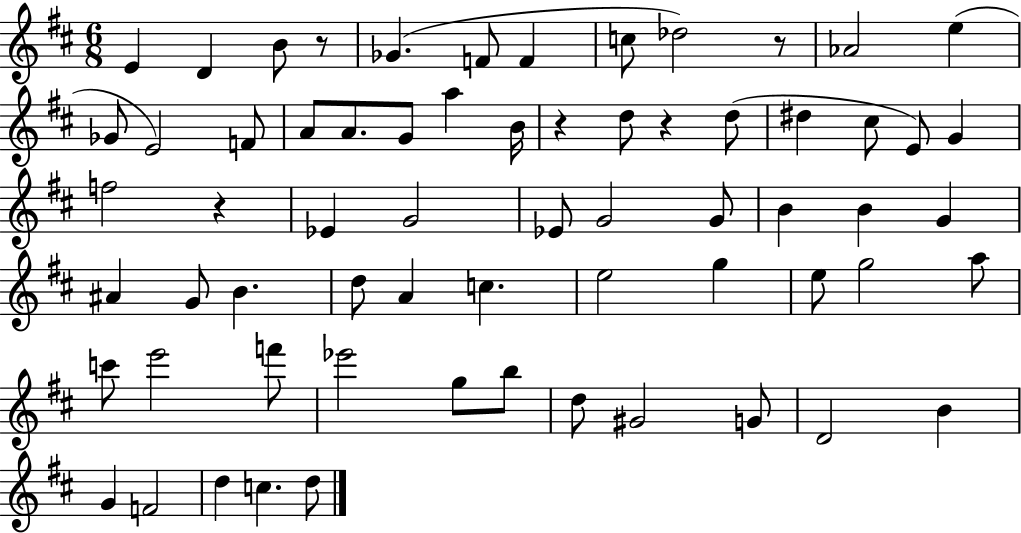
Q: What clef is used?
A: treble